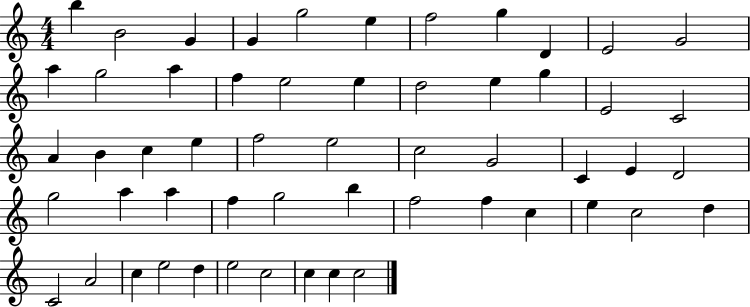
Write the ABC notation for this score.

X:1
T:
M:4/4
L:1/8
K:C
b2 B4 G2 | G2 g4 e2 | f4 g2 D2 | E4 G4 |
a2 g4 a2 | f2 e4 e2 | d4 e2 g2 | E4 C4 |
A2 B2 c2 e2 | f4 e4 | c4 G4 | C2 E2 D4 |
g4 a2 a2 | f2 g4 b2 | f4 f2 c2 | e2 c4 d2 |
C4 A4 | c2 e4 d2 | e4 c4 | c2 c2 c4 |]